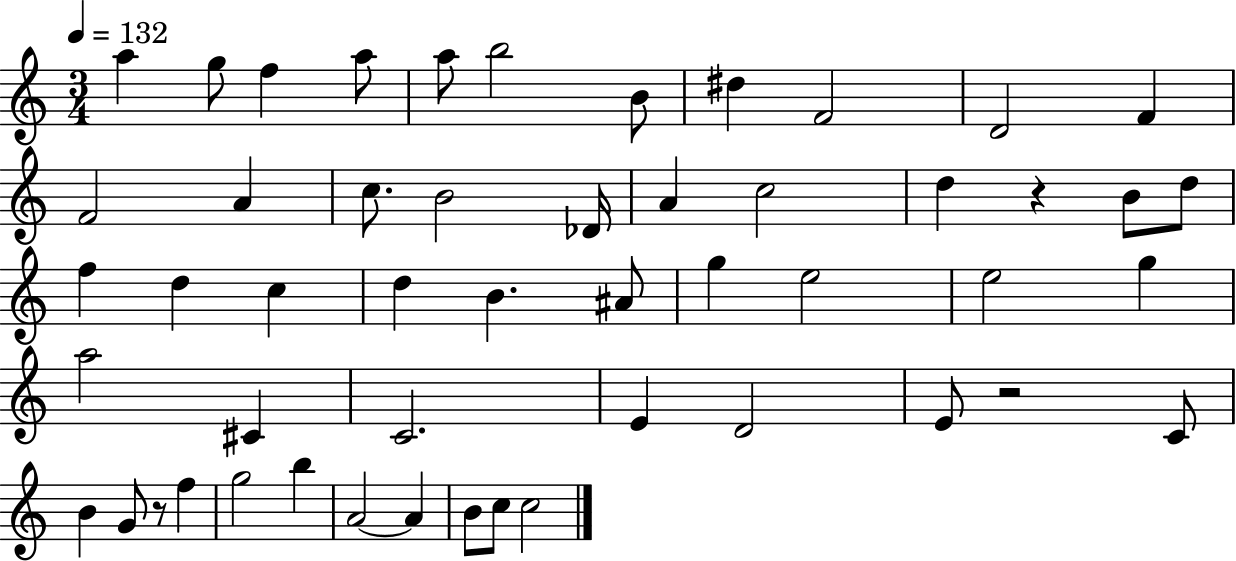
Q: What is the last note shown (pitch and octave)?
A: C5